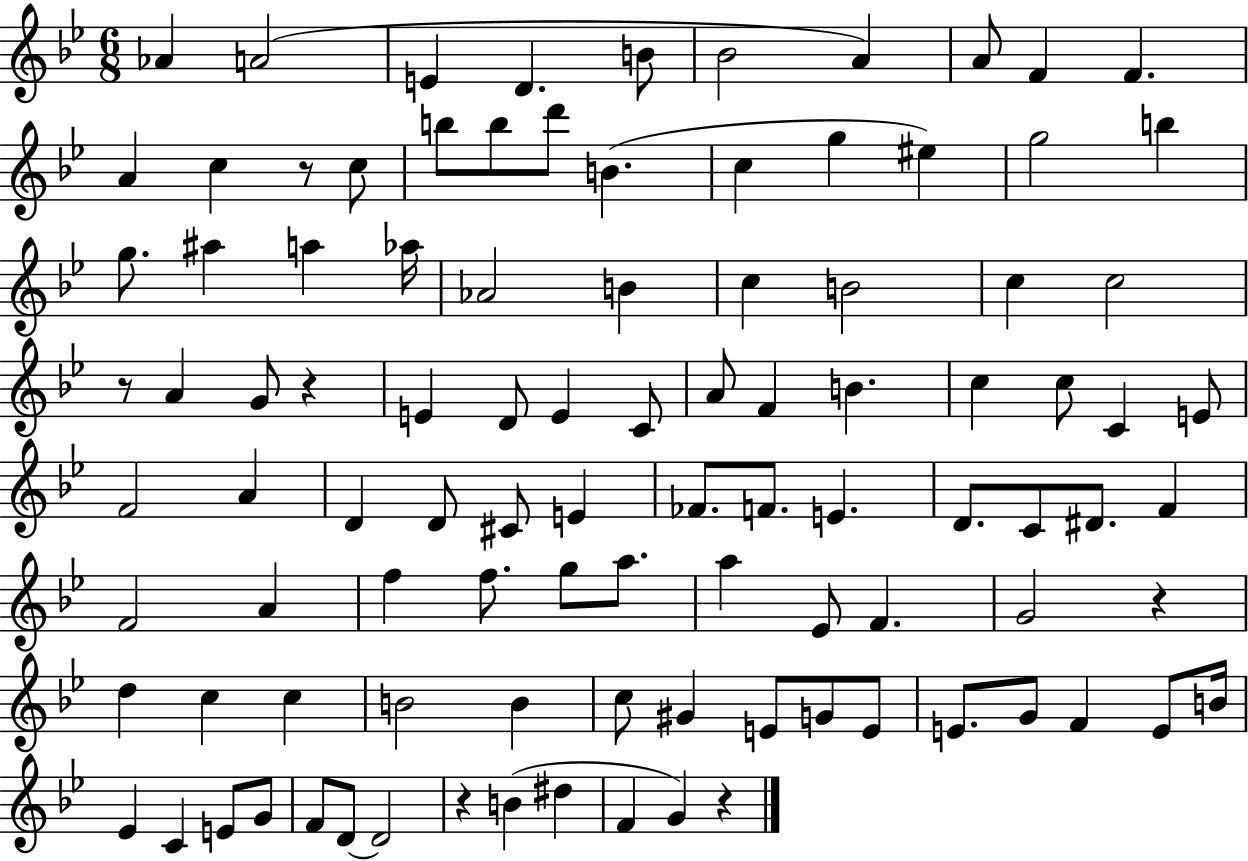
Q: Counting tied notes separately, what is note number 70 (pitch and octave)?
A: C5